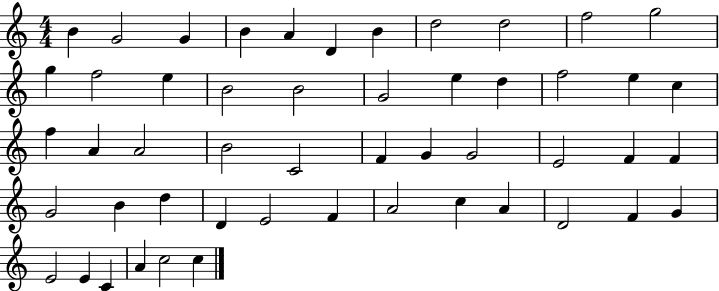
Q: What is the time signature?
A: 4/4